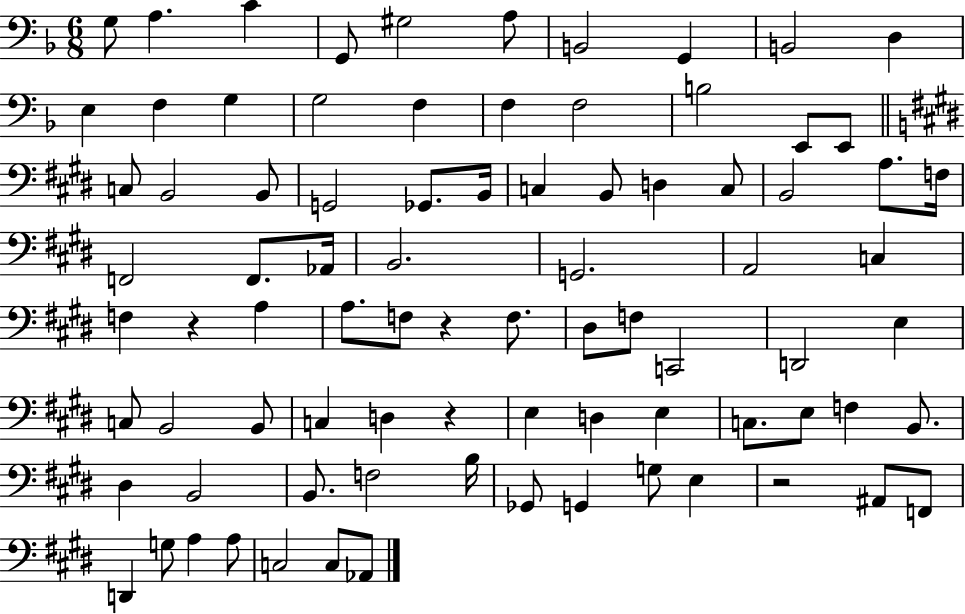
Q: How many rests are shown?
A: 4